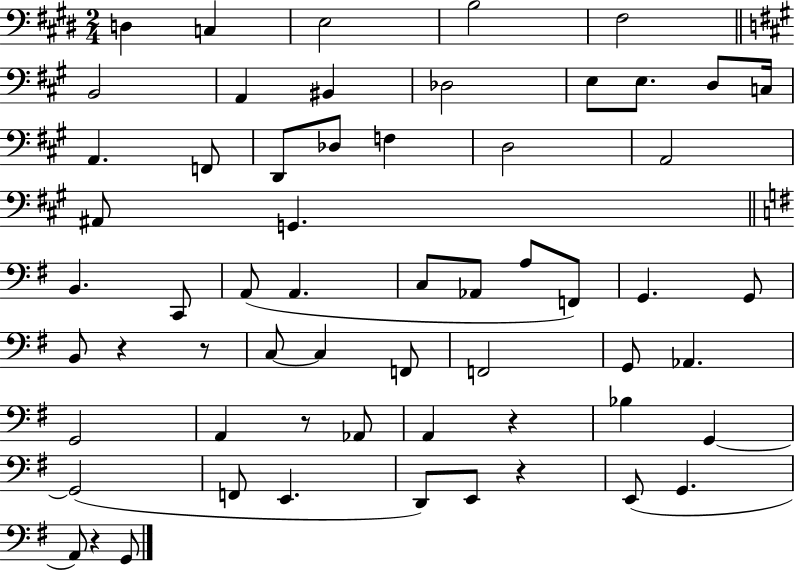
{
  \clef bass
  \numericTimeSignature
  \time 2/4
  \key e \major
  d4 c4 | e2 | b2 | fis2 | \break \bar "||" \break \key a \major b,2 | a,4 bis,4 | des2 | e8 e8. d8 c16 | \break a,4. f,8 | d,8 des8 f4 | d2 | a,2 | \break ais,8 g,4. | \bar "||" \break \key g \major b,4. c,8 | a,8( a,4. | c8 aes,8 a8 f,8) | g,4. g,8 | \break b,8 r4 r8 | c8~ c4 f,8 | f,2 | g,8 aes,4. | \break g,2 | a,4 r8 aes,8 | a,4 r4 | bes4 g,4~ | \break g,2( | f,8 e,4. | d,8) e,8 r4 | e,8( g,4. | \break a,8) r4 g,8 | \bar "|."
}